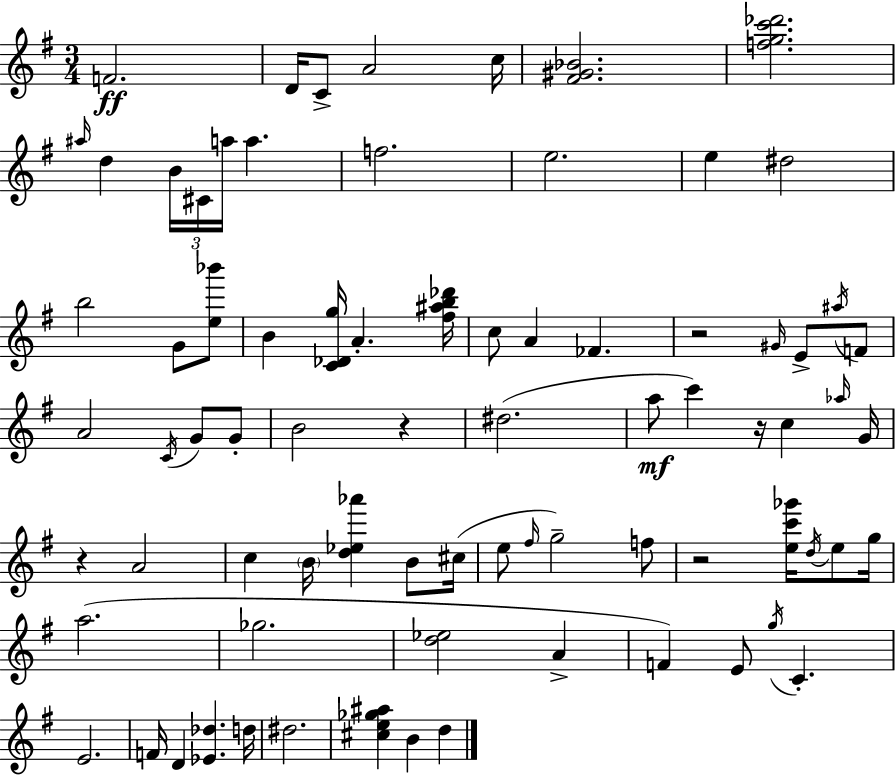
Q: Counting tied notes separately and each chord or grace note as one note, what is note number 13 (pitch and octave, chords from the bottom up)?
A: A5